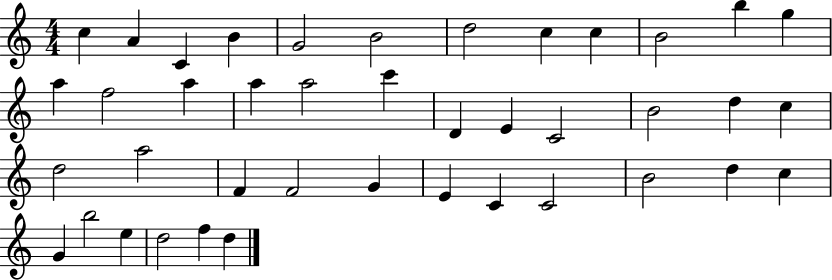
C5/q A4/q C4/q B4/q G4/h B4/h D5/h C5/q C5/q B4/h B5/q G5/q A5/q F5/h A5/q A5/q A5/h C6/q D4/q E4/q C4/h B4/h D5/q C5/q D5/h A5/h F4/q F4/h G4/q E4/q C4/q C4/h B4/h D5/q C5/q G4/q B5/h E5/q D5/h F5/q D5/q